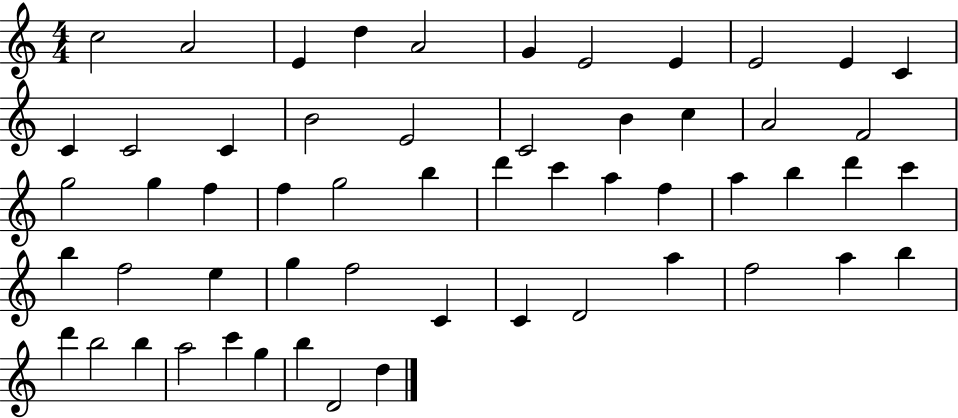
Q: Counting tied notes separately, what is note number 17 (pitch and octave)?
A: C4